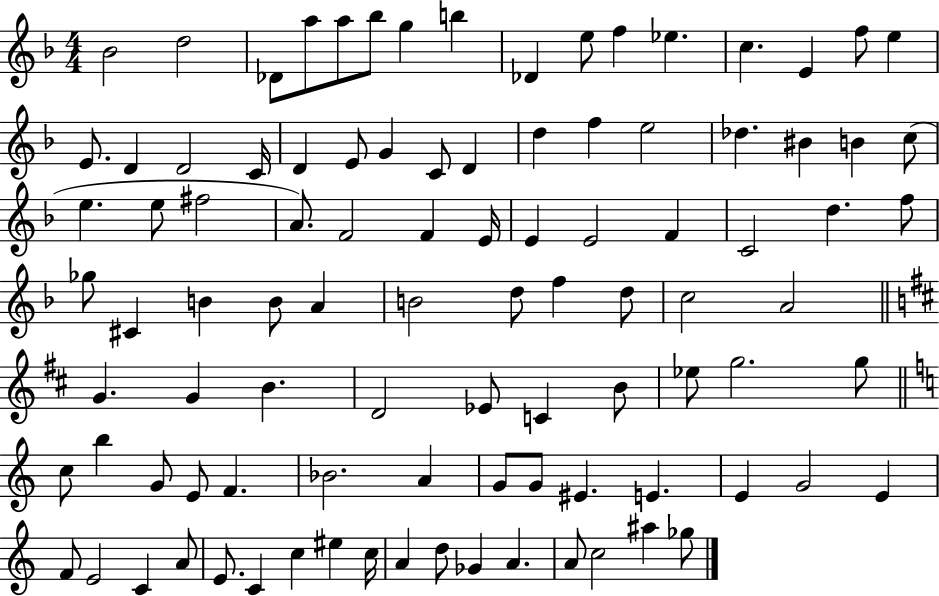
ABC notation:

X:1
T:
M:4/4
L:1/8
K:F
B4 d4 | _D a a b g2 =b2 | _D2 e f2 _e3 | c3 E2 f e2 |
E3/2 D2 D4 C/2 | D2 E G2 C D2 | d2 f2 e4 | _d3 ^B2 =B2 (c |
e3 e ^f4 | A3/2) F4 F2 E/2 | E2 E4 F2 | C4 d3 f |
_g ^C2 =B2 =B A2 | =B4 d f2 d | c4 A4 ||
K:Bm
G3 G2 B3 | D4 _E =C2 B | _e g6 g ||
K:Am
c b2 G E F3 | _B6 A2 | G G ^E3 =E3 | E2 G4 E2 |
F E4 C2 A | E3/2 C2 c2 ^e2 c/2 | A2 d _G2 A3 | A c4 ^a2 _g |]